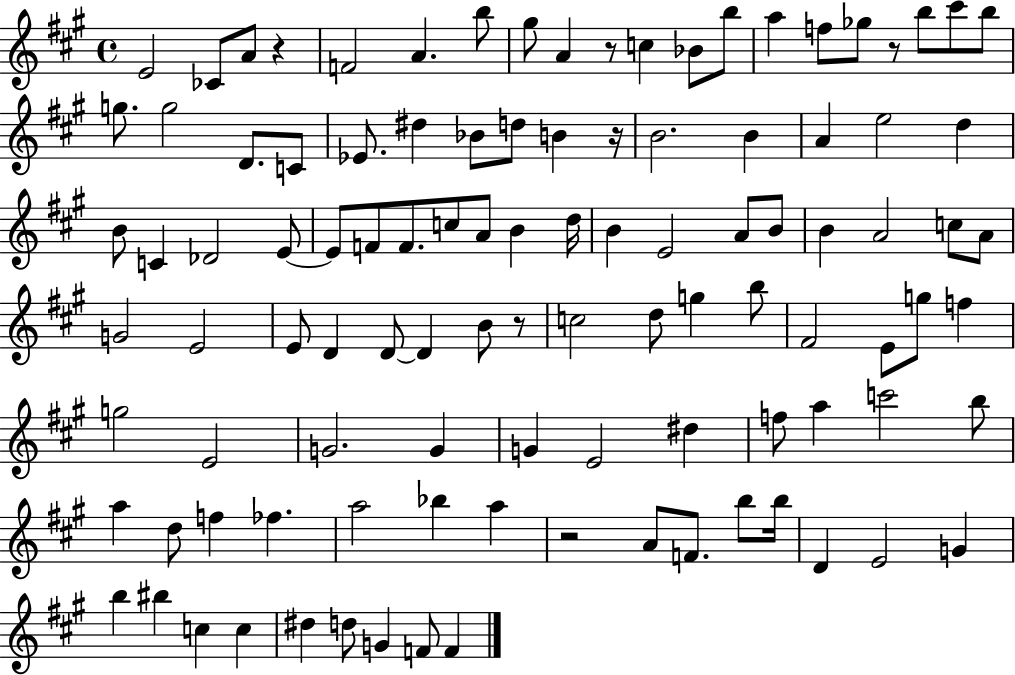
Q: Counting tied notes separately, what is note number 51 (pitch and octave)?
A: G4